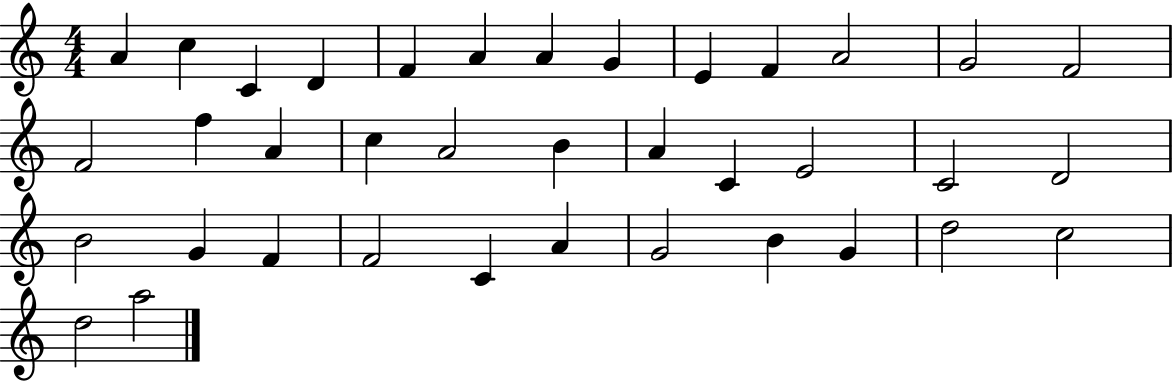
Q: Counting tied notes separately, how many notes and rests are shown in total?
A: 37